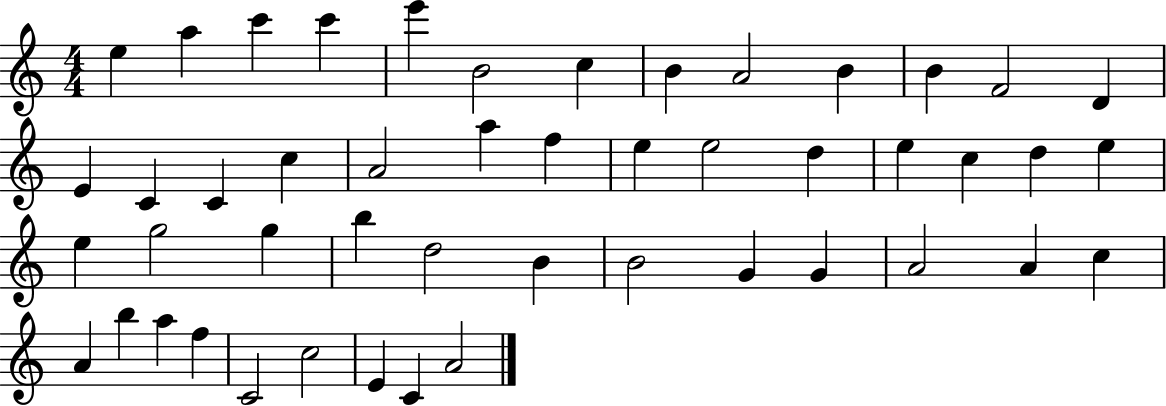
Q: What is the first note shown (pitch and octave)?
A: E5